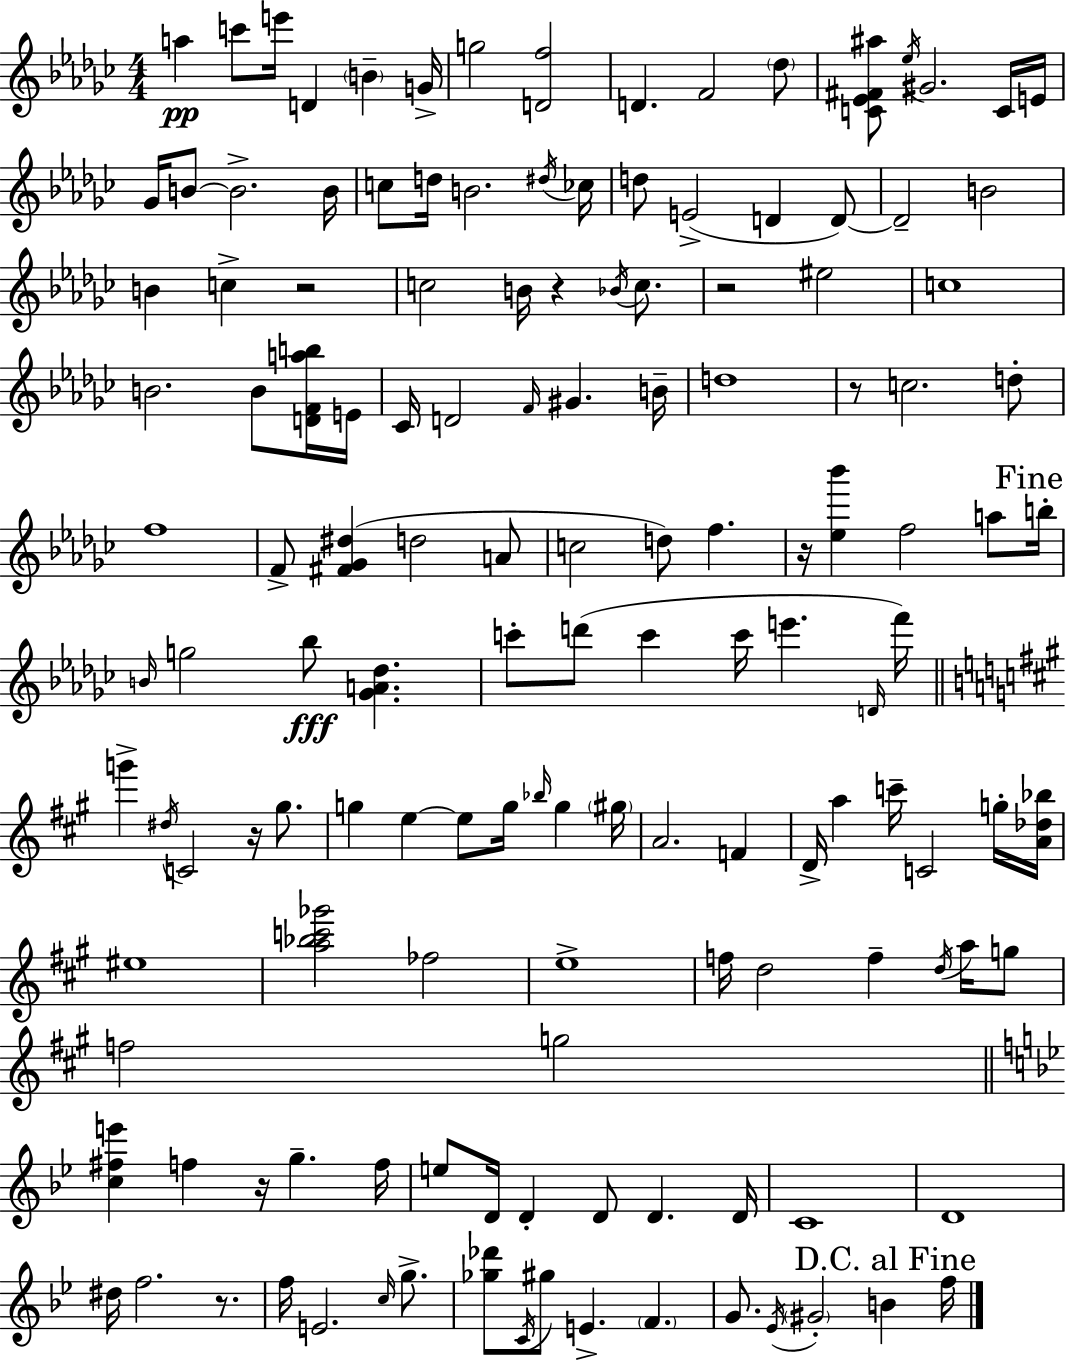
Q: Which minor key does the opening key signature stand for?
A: Eb minor